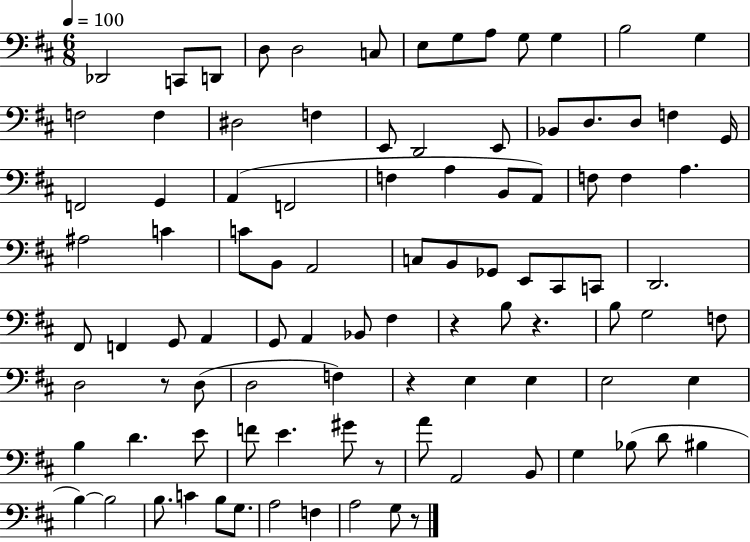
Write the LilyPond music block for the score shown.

{
  \clef bass
  \numericTimeSignature
  \time 6/8
  \key d \major
  \tempo 4 = 100
  des,2 c,8 d,8 | d8 d2 c8 | e8 g8 a8 g8 g4 | b2 g4 | \break f2 f4 | dis2 f4 | e,8 d,2 e,8 | bes,8 d8. d8 f4 g,16 | \break f,2 g,4 | a,4( f,2 | f4 a4 b,8 a,8) | f8 f4 a4. | \break ais2 c'4 | c'8 b,8 a,2 | c8 b,8 ges,8 e,8 cis,8 c,8 | d,2. | \break fis,8 f,4 g,8 a,4 | g,8 a,4 bes,8 fis4 | r4 b8 r4. | b8 g2 f8 | \break d2 r8 d8( | d2 f4) | r4 e4 e4 | e2 e4 | \break b4 d'4. e'8 | f'8 e'4. gis'8 r8 | a'8 a,2 b,8 | g4 bes8( d'8 bis4 | \break b4~) b2 | b8. c'4 b8 g8. | a2 f4 | a2 g8 r8 | \break \bar "|."
}